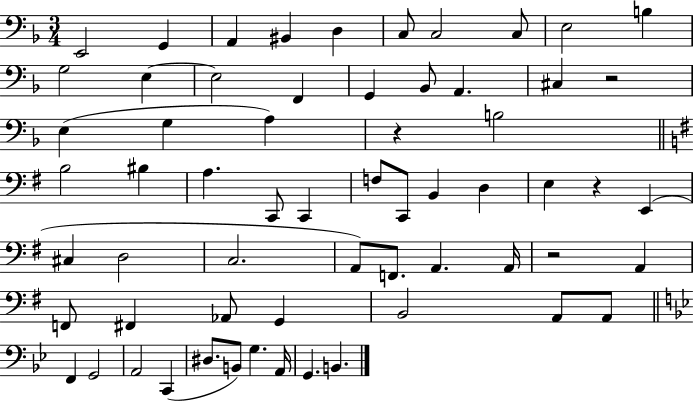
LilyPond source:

{
  \clef bass
  \numericTimeSignature
  \time 3/4
  \key f \major
  e,2 g,4 | a,4 bis,4 d4 | c8 c2 c8 | e2 b4 | \break g2 e4~ | e2 f,4 | g,4 bes,8 a,4. | cis4 r2 | \break e4( g4 a4) | r4 b2 | \bar "||" \break \key g \major b2 bis4 | a4. c,8 c,4 | f8 c,8 b,4 d4 | e4 r4 e,4( | \break cis4 d2 | c2. | a,8) f,8. a,4. a,16 | r2 a,4 | \break f,8 fis,4 aes,8 g,4 | b,2 a,8 a,8 | \bar "||" \break \key bes \major f,4 g,2 | a,2 c,4( | dis8. b,8) g4. a,16 | g,4. b,4. | \break \bar "|."
}